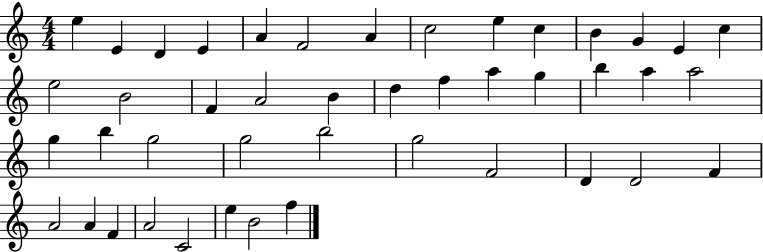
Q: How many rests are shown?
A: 0